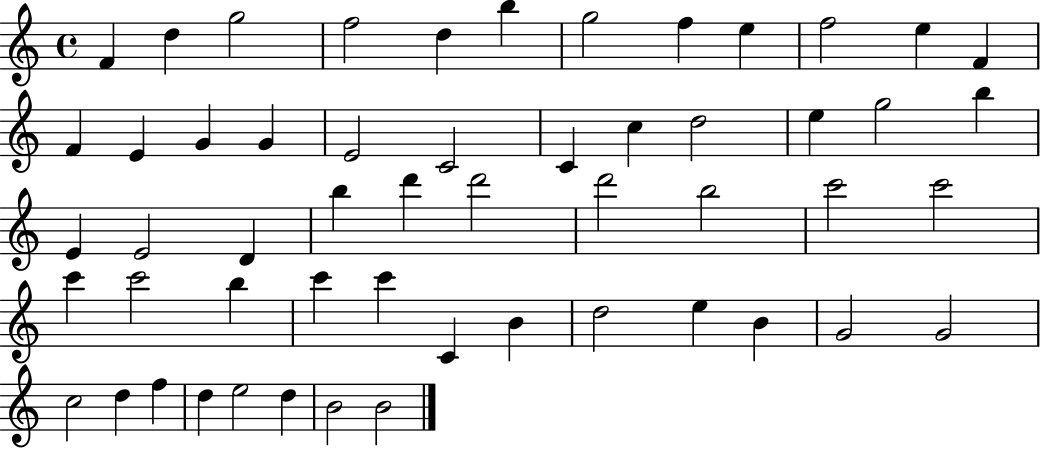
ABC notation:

X:1
T:
M:C
L:1/8
K:C
F2 d2 g4 | f4 d2 b2 | g4 f2 e2 | f4 e2 F2 |
F2 E2 G2 G2 | E4 C4 | C2 c2 d4 | e2 g4 b2 |
E2 E4 D2 | b2 d'2 d'4 | d'4 b4 | c'4 c'4 |
c'2 c'4 b2 | c'2 c'2 C2 B2 | d4 e2 B2 | G4 G4 |
c4 d2 f2 | d2 e4 d2 | B4 B4 |]